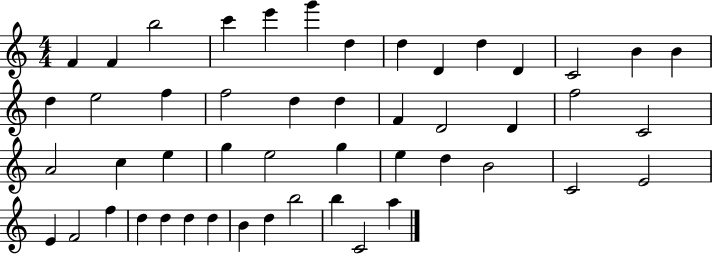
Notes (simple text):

F4/q F4/q B5/h C6/q E6/q G6/q D5/q D5/q D4/q D5/q D4/q C4/h B4/q B4/q D5/q E5/h F5/q F5/h D5/q D5/q F4/q D4/h D4/q F5/h C4/h A4/h C5/q E5/q G5/q E5/h G5/q E5/q D5/q B4/h C4/h E4/h E4/q F4/h F5/q D5/q D5/q D5/q D5/q B4/q D5/q B5/h B5/q C4/h A5/q